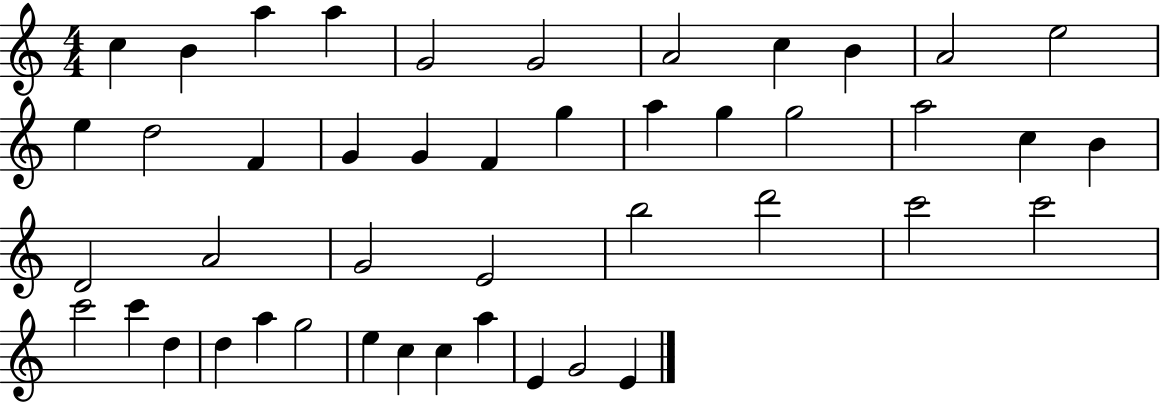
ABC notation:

X:1
T:
M:4/4
L:1/8
K:C
c2 B2 a2 a2 | G4 G4 | A4 c2 B2 | A4 e4 |
e2 d4 F2 | G2 G2 F2 g2 | a2 g2 g4 | a4 c2 B2 |
D4 A4 | G4 E4 | b4 d'4 | c'4 c'4 |
c'4 c'2 d2 | d2 a2 g4 | e2 c2 c2 a2 | E2 G4 E2 |]